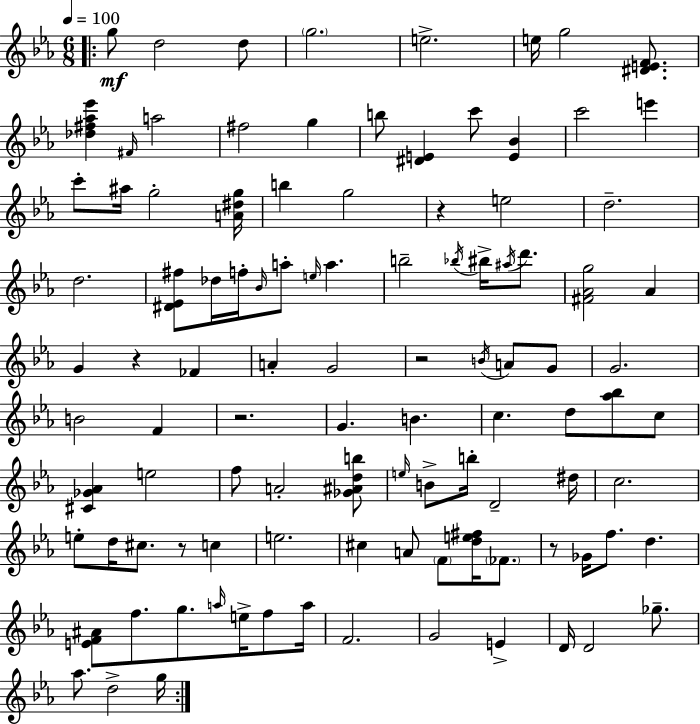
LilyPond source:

{
  \clef treble
  \numericTimeSignature
  \time 6/8
  \key c \minor
  \tempo 4 = 100
  \repeat volta 2 { \bar ".|:" g''8\mf d''2 d''8 | \parenthesize g''2. | e''2.-> | e''16 g''2 <dis' e' f'>8. | \break <des'' fis'' aes'' ees'''>4 \grace { fis'16 } a''2 | fis''2 g''4 | b''8 <dis' e'>4 c'''8 <e' bes'>4 | c'''2 e'''4 | \break c'''8-. ais''16 g''2-. <a' dis'' g''>16 | b''4 g''2 | r4 e''2 | d''2.-- | \break d''2. | <dis' ees' fis''>8 des''16 f''16-. \grace { bes'16 } a''8-. \grace { e''16 } a''4. | b''2-- \acciaccatura { bes''16 } bis''16-> \acciaccatura { ais''16 } d'''8. | <fis' aes' g''>2 aes'4 | \break g'4 r4 fes'4 | a'4-. g'2 | r2 \acciaccatura { b'16 } a'8 g'8 | g'2. | \break b'2 f'4 | r2. | g'4. b'4. | c''4. d''8 <aes'' bes''>8 c''8 | \break <cis' ges' aes'>4 e''2 | f''8 a'2-. <ges' ais' d'' b''>8 | \grace { e''16 } b'8-> b''16-. d'2-- dis''16 | c''2. | \break e''8-. d''16 cis''8. r8 c''4 | e''2. | cis''4 a'8 \parenthesize f'8 <d'' e'' fis''>16 \parenthesize fes'8. | r8 ges'16 f''8. d''4. | \break <e' f' ais'>8 f''8. g''8. \grace { a''16 } e''16-> f''8 a''16 | f'2. | g'2 e'4-> | d'16 d'2 ges''8.-- | \break aes''8. d''2-> g''16 | }
}